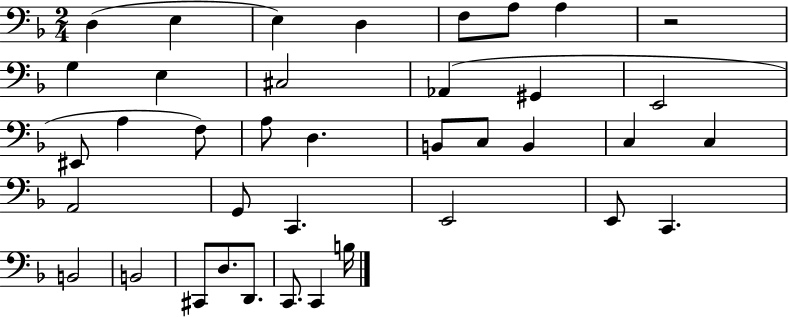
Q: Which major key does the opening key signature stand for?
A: F major